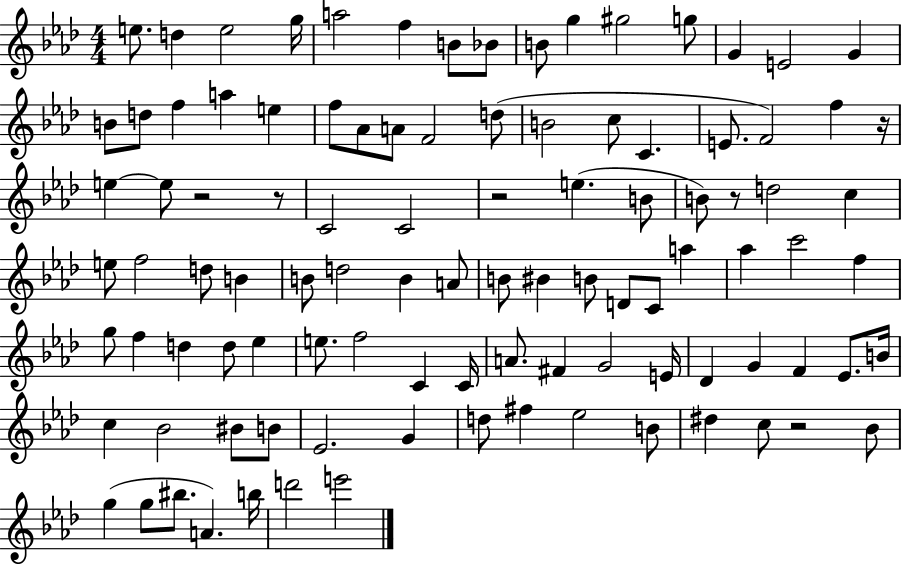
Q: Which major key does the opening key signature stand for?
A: Ab major